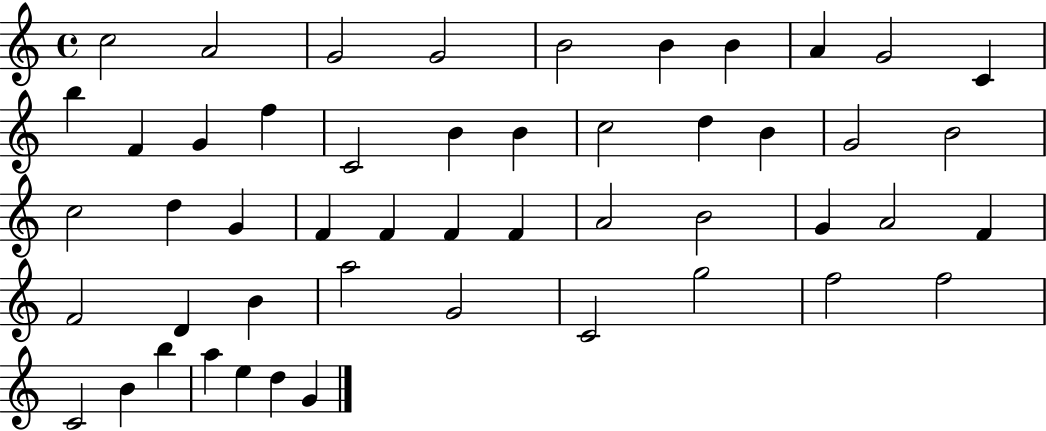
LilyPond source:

{
  \clef treble
  \time 4/4
  \defaultTimeSignature
  \key c \major
  c''2 a'2 | g'2 g'2 | b'2 b'4 b'4 | a'4 g'2 c'4 | \break b''4 f'4 g'4 f''4 | c'2 b'4 b'4 | c''2 d''4 b'4 | g'2 b'2 | \break c''2 d''4 g'4 | f'4 f'4 f'4 f'4 | a'2 b'2 | g'4 a'2 f'4 | \break f'2 d'4 b'4 | a''2 g'2 | c'2 g''2 | f''2 f''2 | \break c'2 b'4 b''4 | a''4 e''4 d''4 g'4 | \bar "|."
}